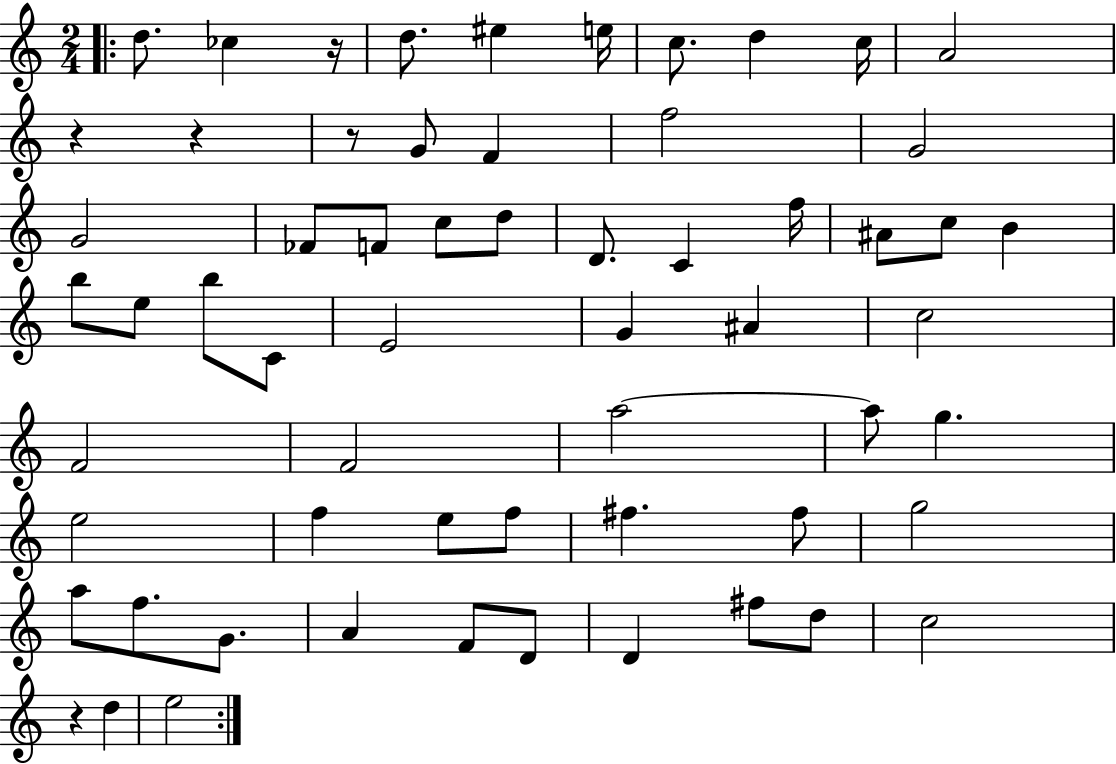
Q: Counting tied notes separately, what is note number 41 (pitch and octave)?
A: F5